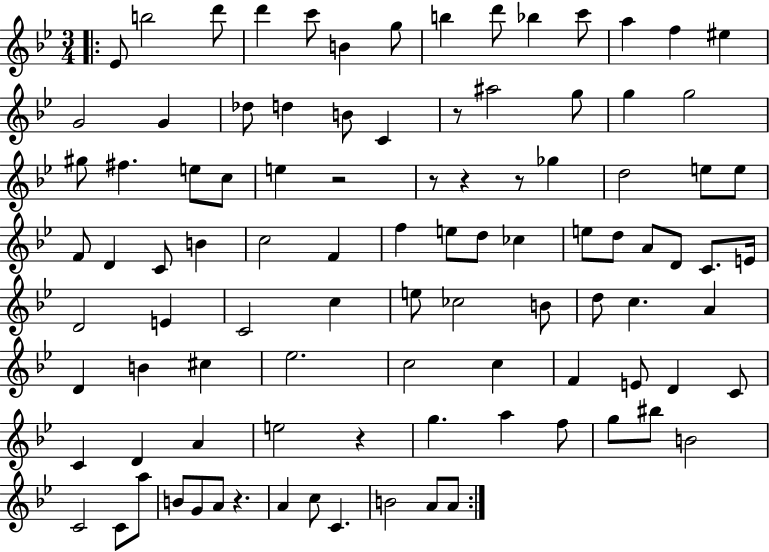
X:1
T:
M:3/4
L:1/8
K:Bb
|: E =b4 d' | d'2 c' =B2 g | =b2 d' _b2 c' | a2 f2 ^e2 |
G4 G2 | _d =d2 =B C2 | z ^a4 g | g2 g4 |
^g ^f3 =e c | =e2 z4 | z z2 z _g2 | d4 =e =e |
F D2 C =B2 | c4 F2 | f2 =e d _c2 | =e d A D C3/2 =E/2 |
D4 =E2 | C4 c2 | =e _c4 =B | d c3 A2 |
D2 =B2 ^c2 | e6 | c4 c2 | F2 =E D2 C |
C2 D2 A2 | =e4 z2 | g3 a2 f | g ^b =B4 |
C4 C a | =B G A z3 | A2 c C3 | =B4 A A :|